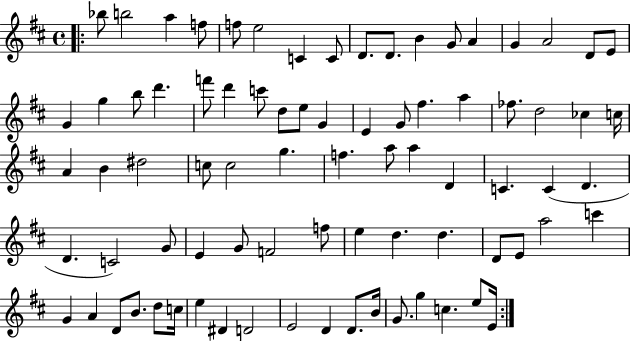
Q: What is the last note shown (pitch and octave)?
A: E4